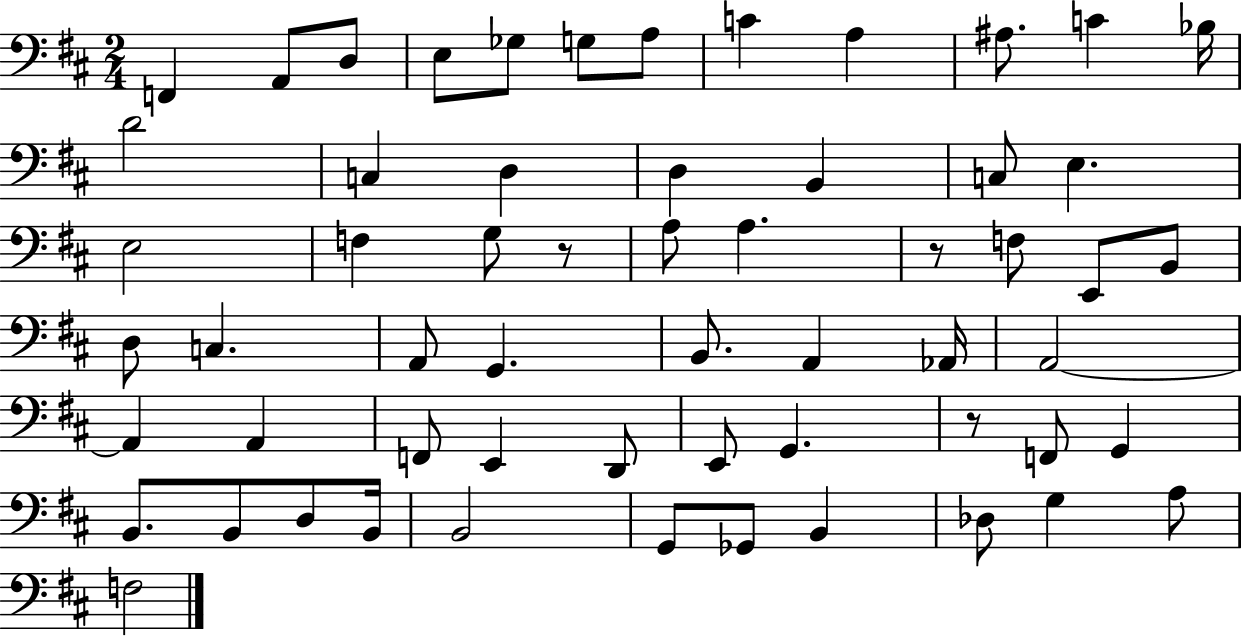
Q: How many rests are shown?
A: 3